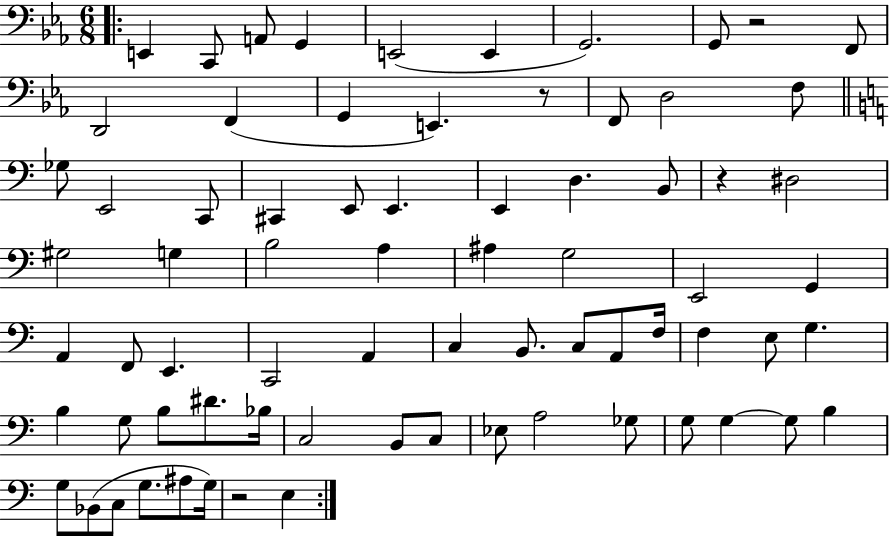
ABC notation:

X:1
T:
M:6/8
L:1/8
K:Eb clef=bass
|: =E,,2 C,, =A,, G,,2 | (=E,,4 =E,,2 | G,,6) | G,, z4 F,, |
D,,4 (F,,2 | G,,2 =E,,3) z | F,, D,4 F, ||
K:Am clef=bass
_G, E,,4 C,, | ^C,,2 E,, E,,3 | E,,2 D,3 B,, | z2 ^D,4 |
^G,4 =G,2 | B,4 A,2 | ^A,2 G,4 | E,,4 G,,2 |
A,,2 F,, E,,3 | C,,4 A,,2 | C,2 B,,3/2 C, A,, F,/2 | F,2 E, G,3 |
B,2 G, B, ^D3/2 _B,/2 | C,4 B,, C, | _E, A,4 _G, | G, G,2- G, B,2 |
G, (_B,, C, G,3/2 ^A, G,/2) | z4 E,2 :|